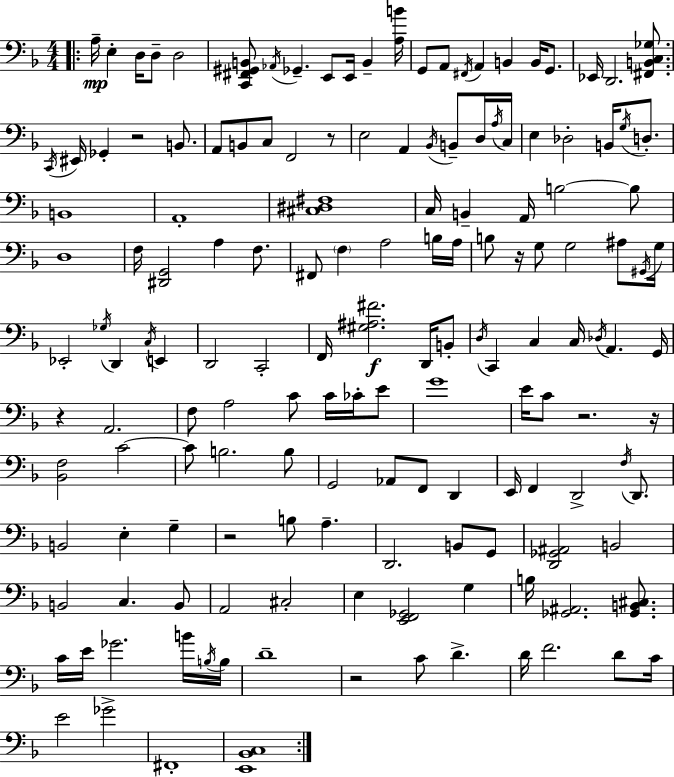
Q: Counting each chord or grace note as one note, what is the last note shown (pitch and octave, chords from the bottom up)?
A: [E2,Bb2,C3]